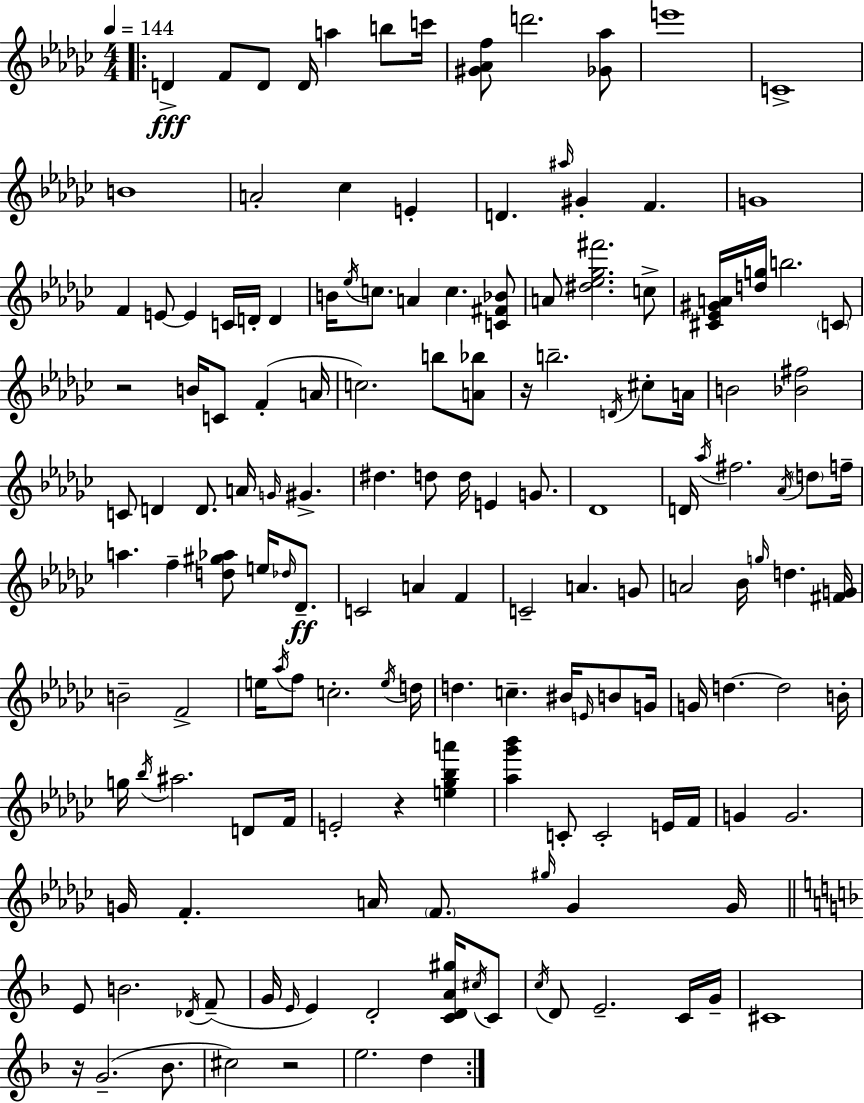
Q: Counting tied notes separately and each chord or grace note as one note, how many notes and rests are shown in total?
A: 154